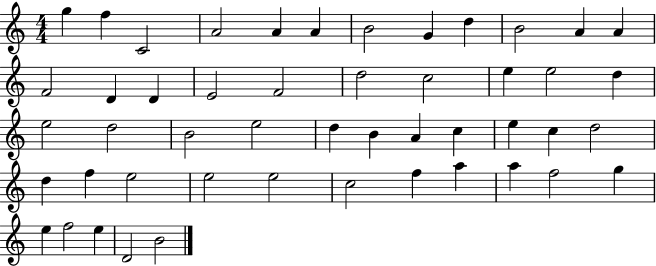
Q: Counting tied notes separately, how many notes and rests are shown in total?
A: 49